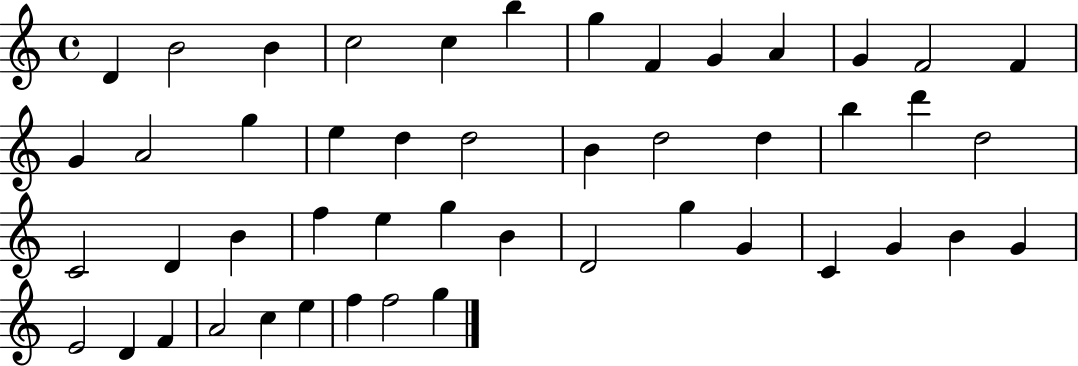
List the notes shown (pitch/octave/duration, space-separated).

D4/q B4/h B4/q C5/h C5/q B5/q G5/q F4/q G4/q A4/q G4/q F4/h F4/q G4/q A4/h G5/q E5/q D5/q D5/h B4/q D5/h D5/q B5/q D6/q D5/h C4/h D4/q B4/q F5/q E5/q G5/q B4/q D4/h G5/q G4/q C4/q G4/q B4/q G4/q E4/h D4/q F4/q A4/h C5/q E5/q F5/q F5/h G5/q